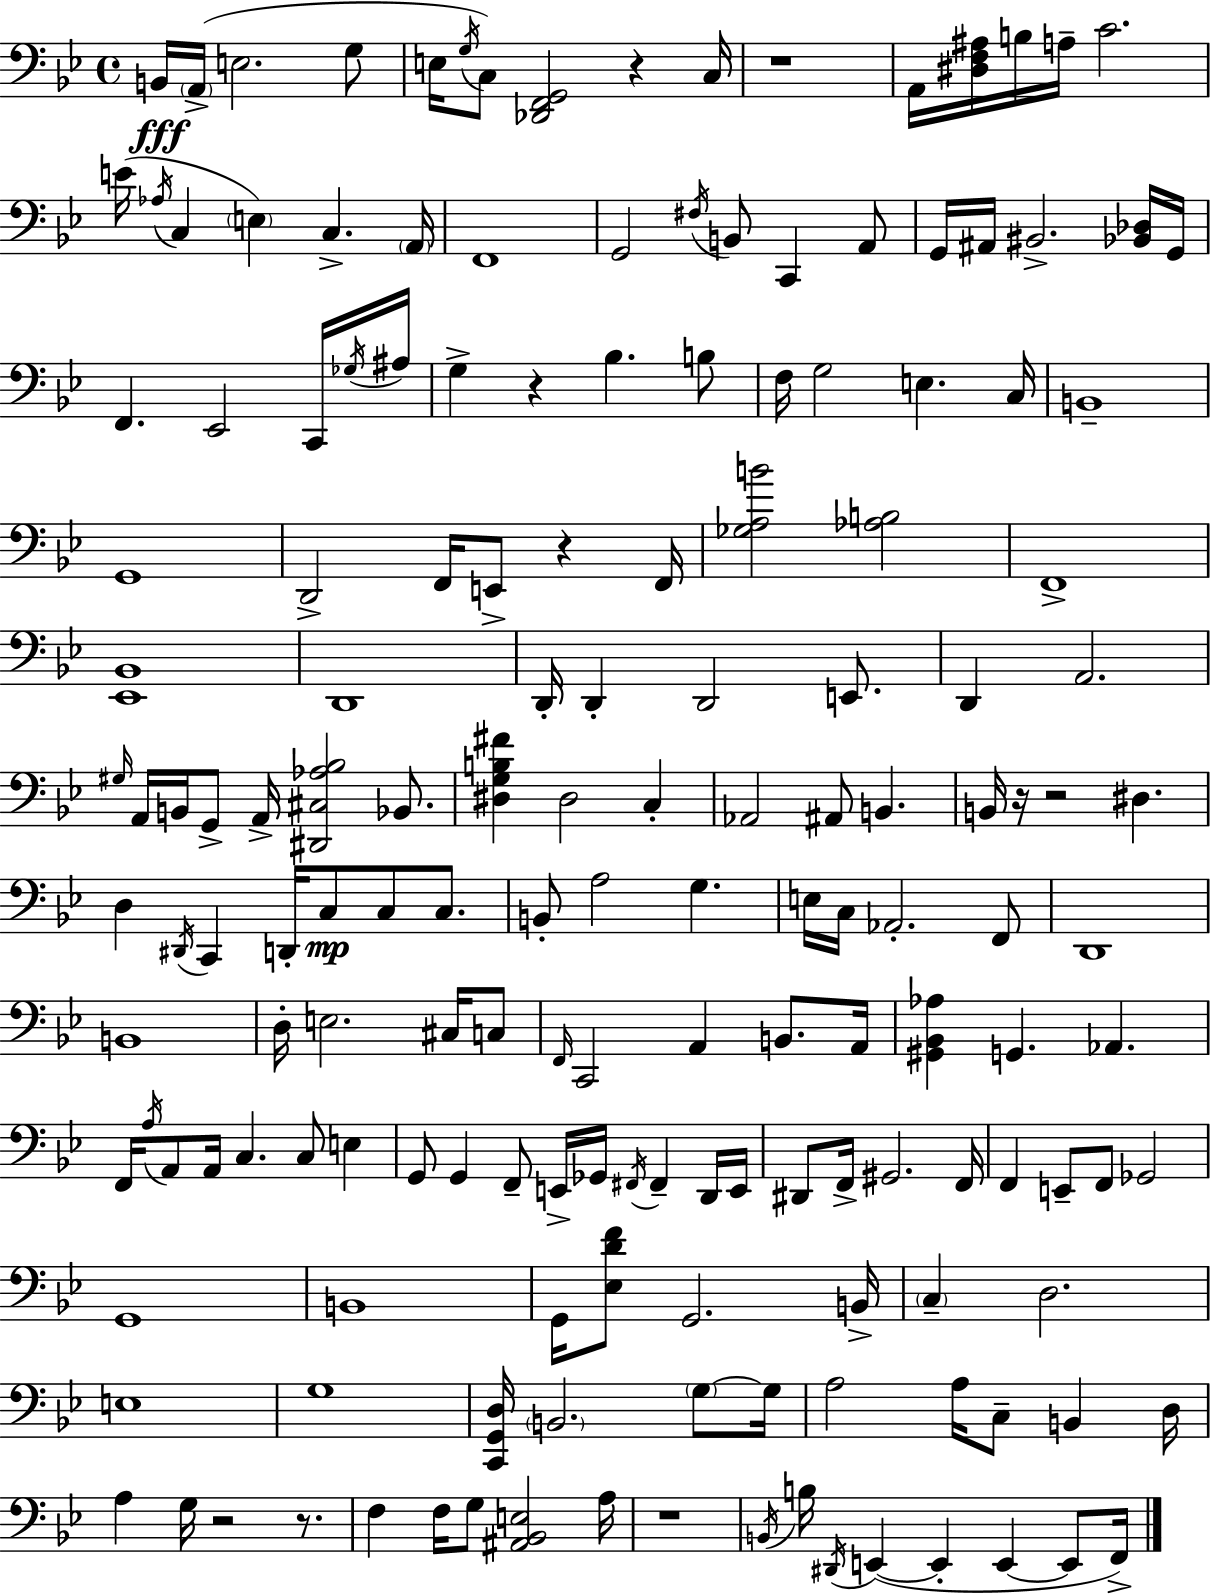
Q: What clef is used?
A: bass